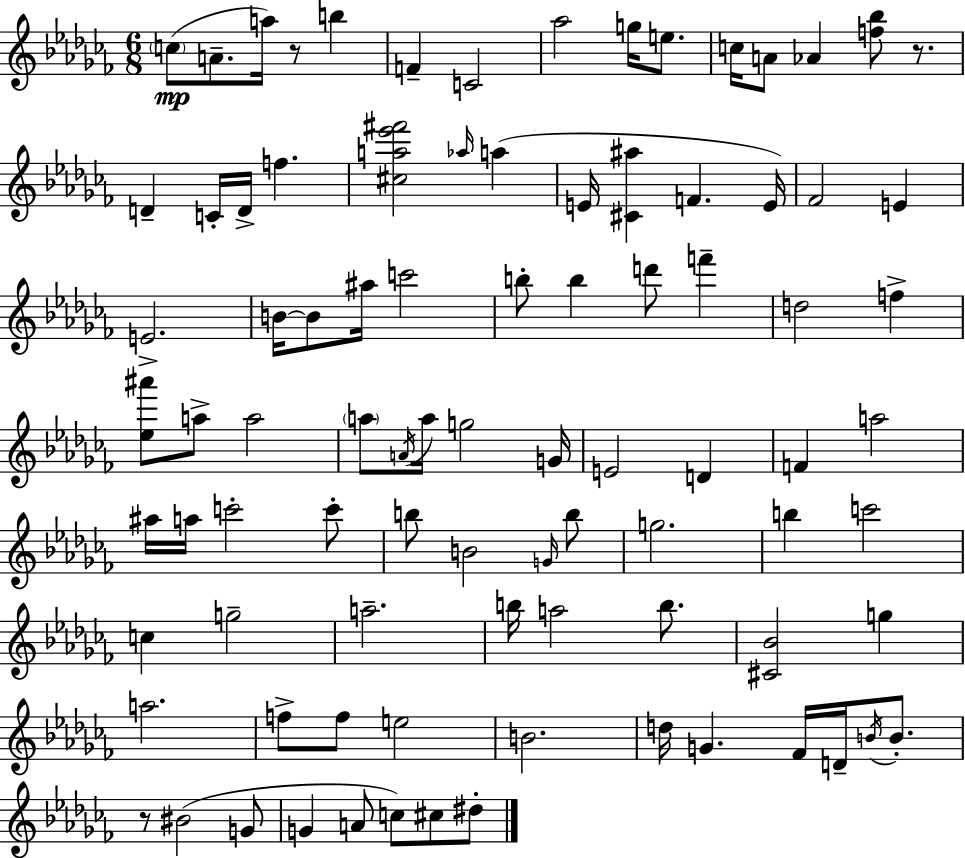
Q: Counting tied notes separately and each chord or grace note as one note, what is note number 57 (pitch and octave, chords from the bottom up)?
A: B5